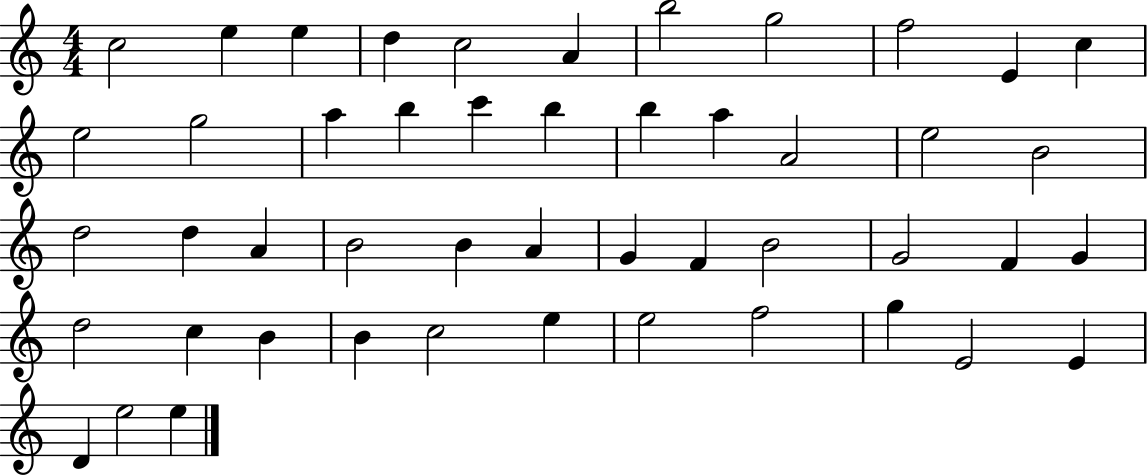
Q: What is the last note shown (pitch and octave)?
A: E5